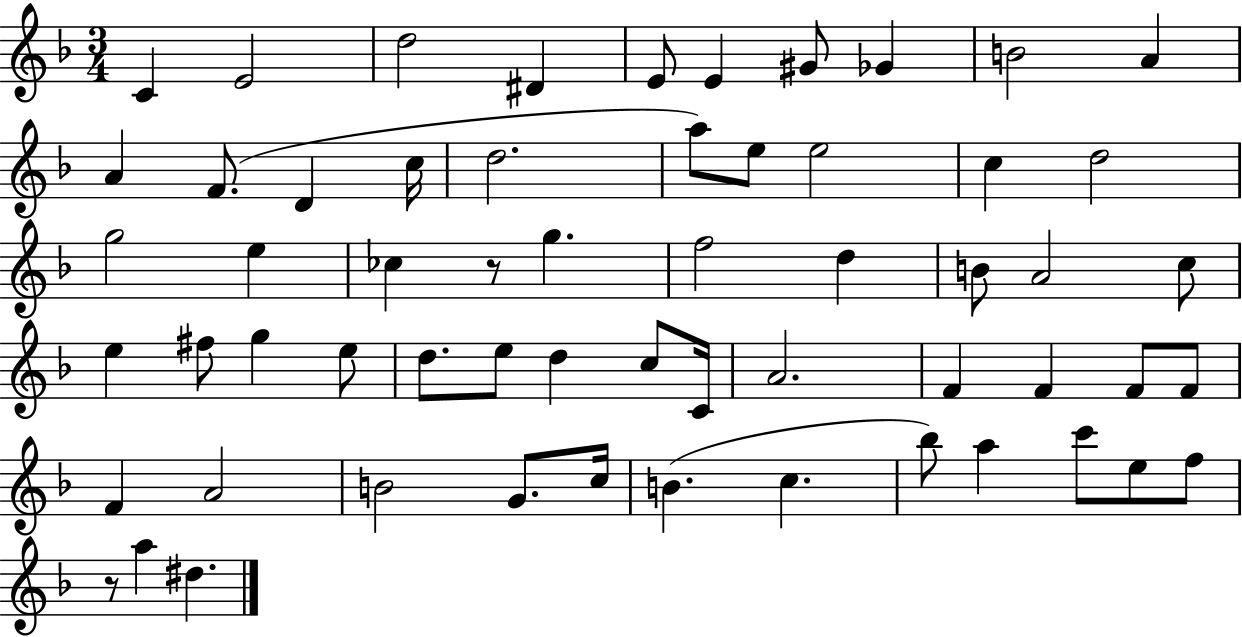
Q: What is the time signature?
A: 3/4